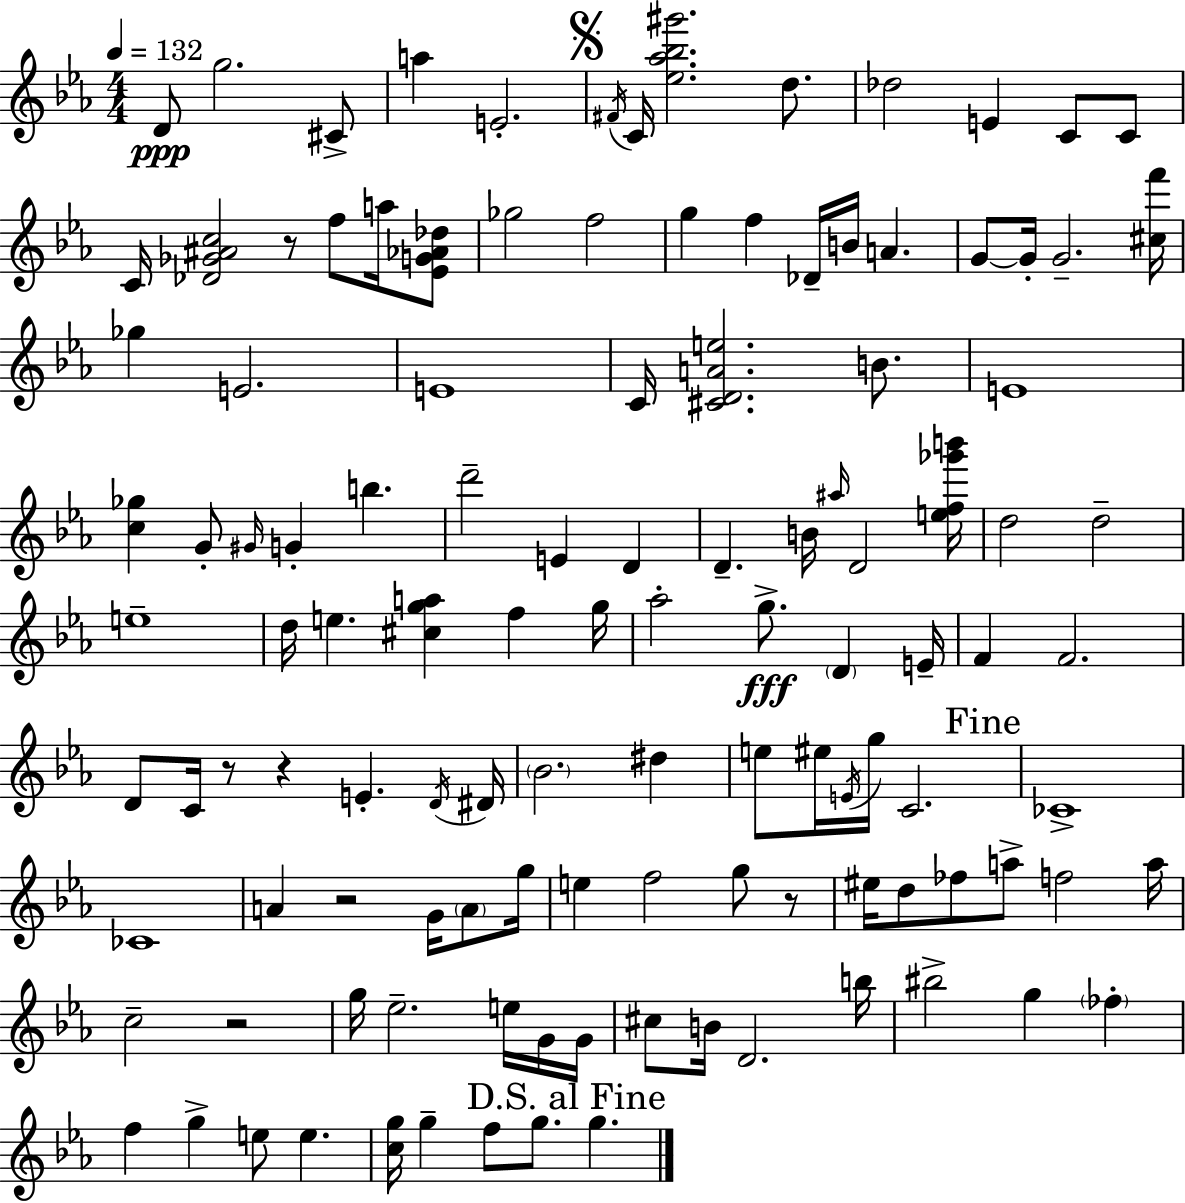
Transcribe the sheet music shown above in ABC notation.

X:1
T:
M:4/4
L:1/8
Q:1/4=132
K:Eb
!ppp!D g6 !accent!^C | =a2 .=E6 !segno!| {/^F/2} C/2 [eab^g']6 d3/2 | _d4 =E2 C C |
C/2 [_D_G^Ac]4 z f =a/2 [E=G_A_d] | _g4 f4 | g2 f2 !tenuto!_D/2 =B/2 =A3 | G- .G/2 !tenuto!G6 [^cf']/2 |
_g2 =E6 | =E8 | C/2 [^CD=A=e]6 =B3/2 | =E8 |
[c_g]2 .=G {^G/2} .=G2 =b3 | !tenuto!d'4 =E2 D2 | !tenuto!D3 =B/2 {^a/2} D4 [=ef_g'=b']/2 | d4 !tenuto!d4 |
!tenuto!=e8 | d/2 =e3 [^cg=a]2 f2 g/2 | .a4 !fff!!accent!g3/2 D2 !tenuto!=E/2 | F2 F6 |
D C/2 z z2 .=E3 {/D/2} ^D/2 | B6 ^d2 | =e ^e/2 {/=E/2} g/2 C6 "^Fine"| !accent!_C8 |
_C8 | =A2 z4 G/2 =A g/2 | =e2 f4 g z | ^e/2 d _f !accent!=a =f4 =a/2 |
!tenuto!c4 z4 | g/2 !tenuto!e6 =e/2 G/2 G/2 | ^c =B/2 D6 =b/2 | !accent!^b4 g2 ._f2 |
f2 !accent!g2 =e =e3 | [cg]/2 !tenuto!g2 f g3/2 g3 "^D.S. al Fine"|]